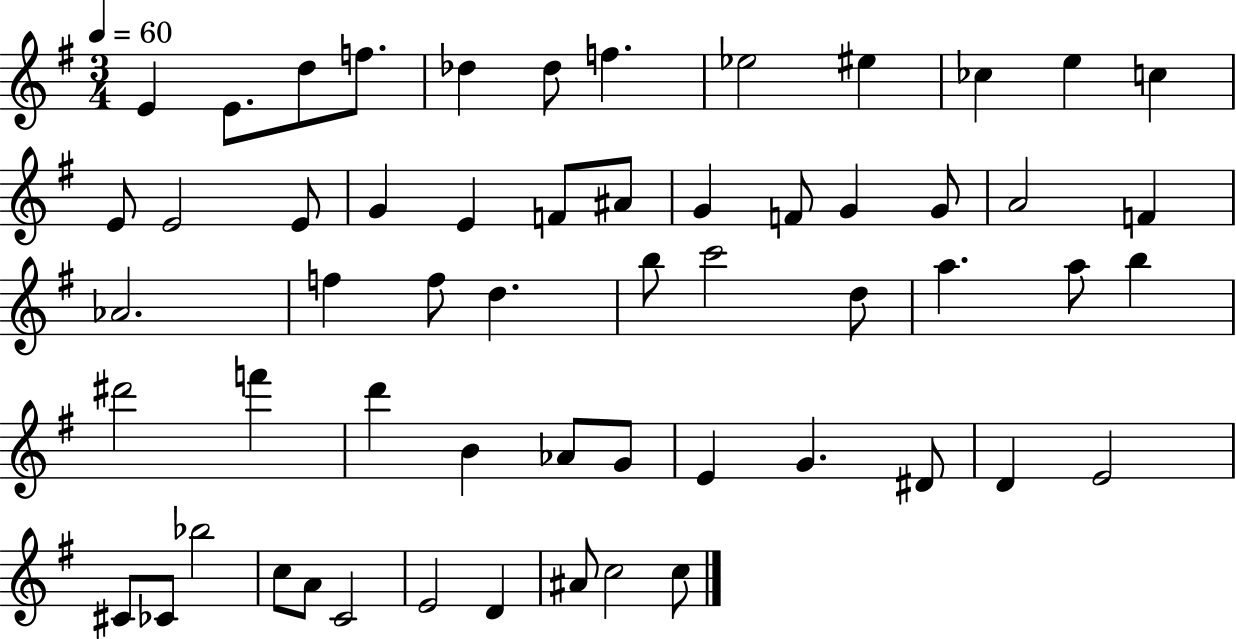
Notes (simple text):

E4/q E4/e. D5/e F5/e. Db5/q Db5/e F5/q. Eb5/h E#5/q Cb5/q E5/q C5/q E4/e E4/h E4/e G4/q E4/q F4/e A#4/e G4/q F4/e G4/q G4/e A4/h F4/q Ab4/h. F5/q F5/e D5/q. B5/e C6/h D5/e A5/q. A5/e B5/q D#6/h F6/q D6/q B4/q Ab4/e G4/e E4/q G4/q. D#4/e D4/q E4/h C#4/e Cb4/e Bb5/h C5/e A4/e C4/h E4/h D4/q A#4/e C5/h C5/e